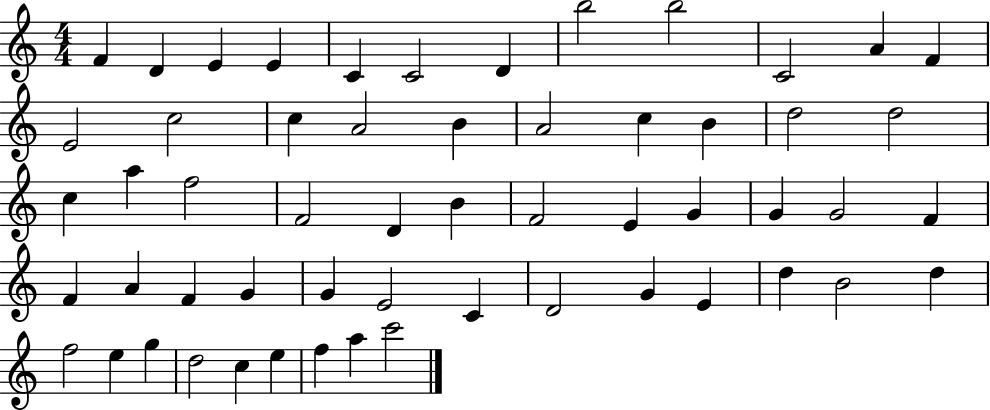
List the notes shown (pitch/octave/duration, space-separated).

F4/q D4/q E4/q E4/q C4/q C4/h D4/q B5/h B5/h C4/h A4/q F4/q E4/h C5/h C5/q A4/h B4/q A4/h C5/q B4/q D5/h D5/h C5/q A5/q F5/h F4/h D4/q B4/q F4/h E4/q G4/q G4/q G4/h F4/q F4/q A4/q F4/q G4/q G4/q E4/h C4/q D4/h G4/q E4/q D5/q B4/h D5/q F5/h E5/q G5/q D5/h C5/q E5/q F5/q A5/q C6/h